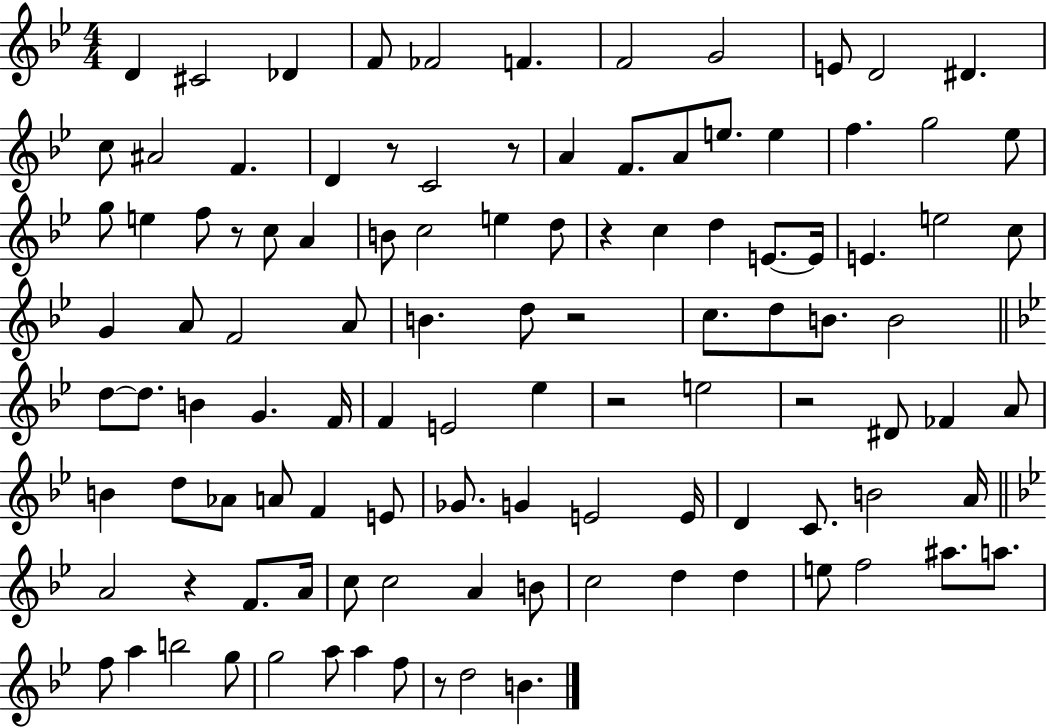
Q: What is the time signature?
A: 4/4